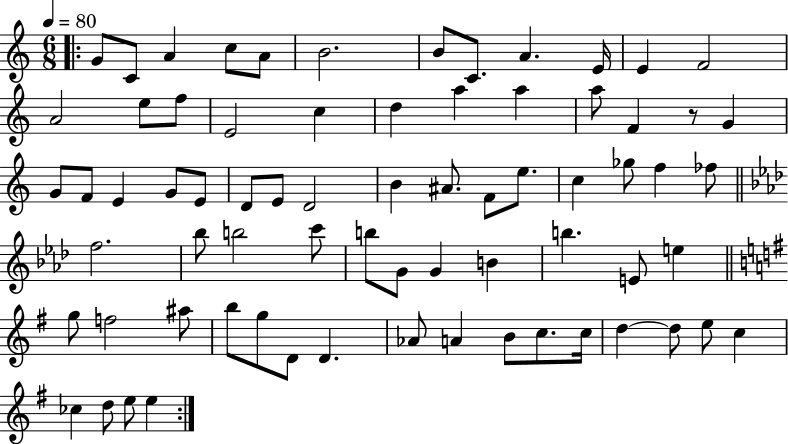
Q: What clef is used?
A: treble